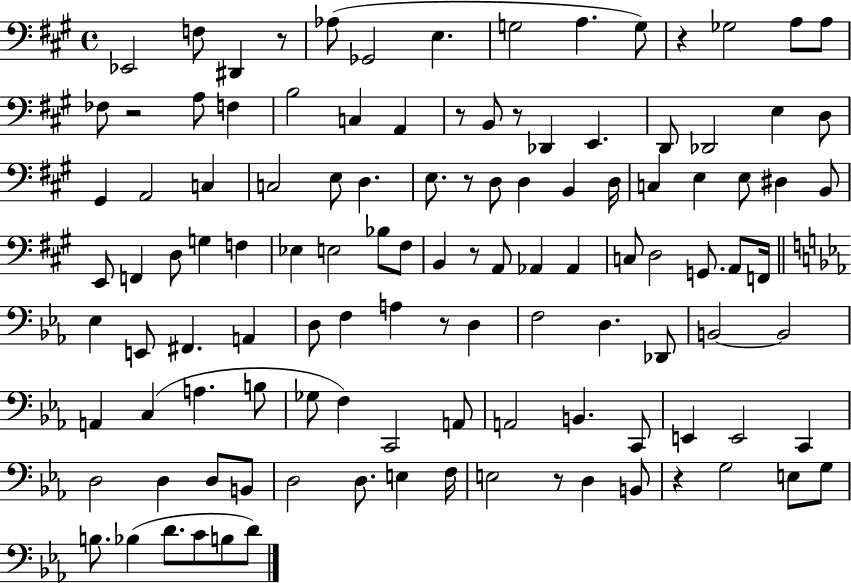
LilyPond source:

{
  \clef bass
  \time 4/4
  \defaultTimeSignature
  \key a \major
  ees,2 f8 dis,4 r8 | aes8( ges,2 e4. | g2 a4. g8) | r4 ges2 a8 a8 | \break fes8 r2 a8 f4 | b2 c4 a,4 | r8 b,8 r8 des,4 e,4. | d,8 des,2 e4 d8 | \break gis,4 a,2 c4 | c2 e8 d4. | e8. r8 d8 d4 b,4 d16 | c4 e4 e8 dis4 b,8 | \break e,8 f,4 d8 g4 f4 | ees4 e2 bes8 fis8 | b,4 r8 a,8 aes,4 aes,4 | c8 d2 g,8. a,8 f,16 | \break \bar "||" \break \key ees \major ees4 e,8 fis,4. a,4 | d8 f4 a4 r8 d4 | f2 d4. des,8 | b,2~ b,2 | \break a,4 c4( a4. b8 | ges8 f4) c,2 a,8 | a,2 b,4. c,8 | e,4 e,2 c,4 | \break d2 d4 d8 b,8 | d2 d8. e4 f16 | e2 r8 d4 b,8 | r4 g2 e8 g8 | \break b8. bes4( d'8. c'8 b8 d'8) | \bar "|."
}